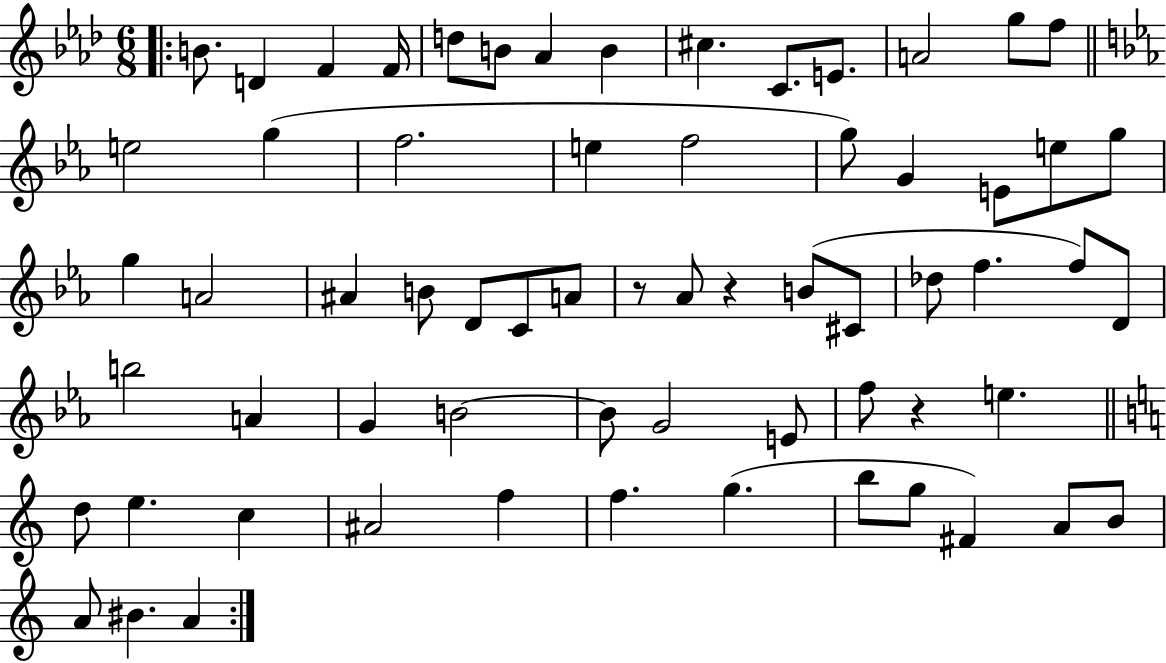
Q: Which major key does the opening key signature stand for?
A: Ab major